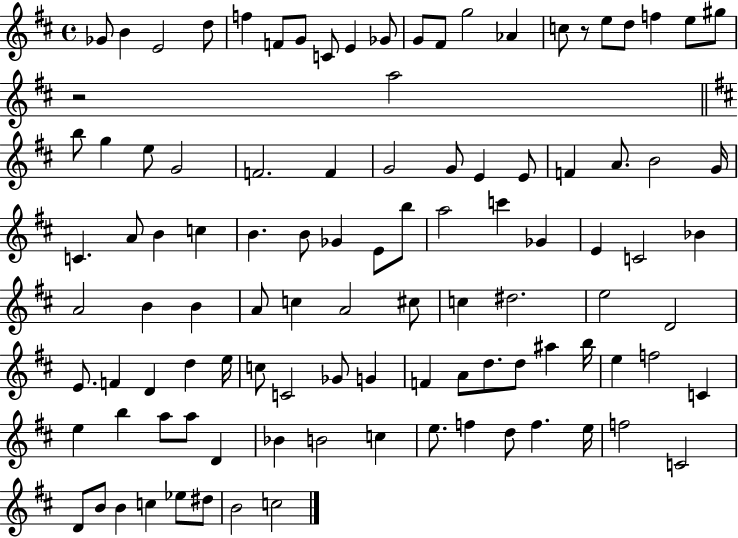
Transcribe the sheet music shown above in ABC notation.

X:1
T:
M:C
L:1/8
K:D
_G B2 E4 d | =f2 =F G =C E2 _G | G F g4 _A2 | =c z e d =f2 e ^g |
z4 a4 ||
K:Bm
b g2 e G4 | =F6 =F2 | G4 G E2 E | =F2 A3/2 B4 G/2 |
=C3 A B2 =c2 | B3 B _G2 E b | a4 =c'2 _G2 | E2 =C4 _B2 |
A4 B2 B2 | A =c2 A4 ^c | =c2 ^d6 | e4 D4 |
E3/2 =F2 D2 d2 e/2 | =c =C4 _G =G2 | =F2 A d3/2 d ^a2 b/2 | e2 =f4 =C2 |
e2 b2 a a D2 | _B2 =B4 =c2 | e3/2 =f2 d =f3 e/2 | =f4 =C4 |
D B B2 =c2 _e ^d | B4 =c4 |]